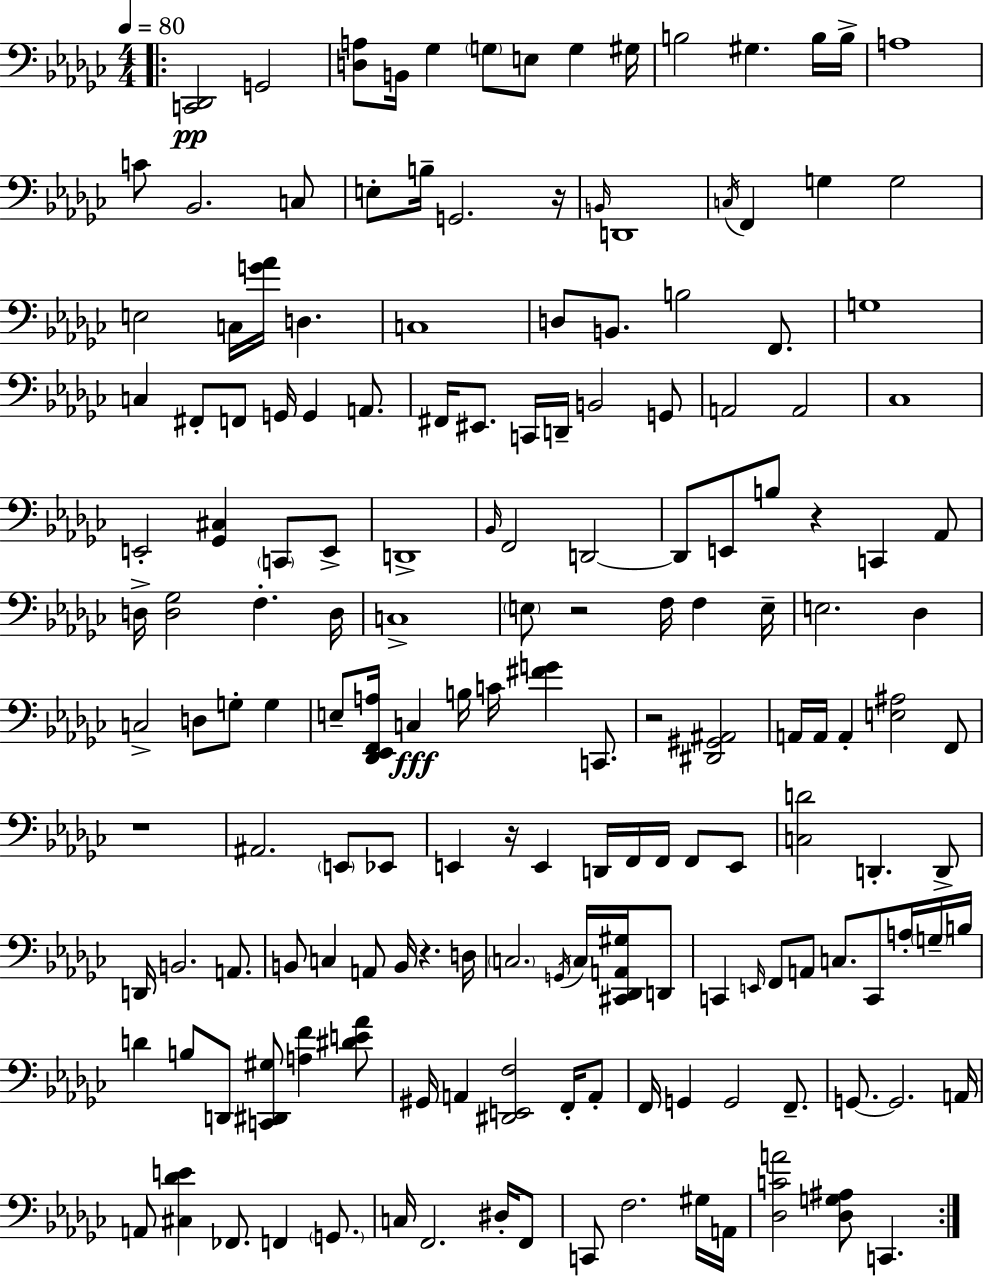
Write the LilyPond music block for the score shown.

{
  \clef bass
  \numericTimeSignature
  \time 4/4
  \key ees \minor
  \tempo 4 = 80
  \repeat volta 2 { \bar ".|:" <c, des,>2\pp g,2 | <d a>8 b,16 ges4 \parenthesize g8 e8 g4 gis16 | b2 gis4. b16 b16-> | a1 | \break c'8 bes,2. c8 | e8-. b16-- g,2. r16 | \grace { b,16 } d,1 | \acciaccatura { c16 } f,4 g4 g2 | \break e2 c16 <g' aes'>16 d4. | c1 | d8 b,8. b2 f,8. | g1 | \break c4 fis,8-. f,8 g,16 g,4 a,8. | fis,16 eis,8. c,16 d,16-- b,2 g,8 | a,2 a,2 | ces1 | \break e,2-. <ges, cis>4 \parenthesize c,8 e,8-> | d,1-> | \grace { bes,16 } f,2 d,2~ | d,8 e,8 b8 r4 c,4 aes,8 | \break d16-> <d ges>2 f4.-. d16 | c1-> | \parenthesize e8 r2 f16 f4 e16-- | e2. des4 | \break c2-> d8 g8-. g4 | e8-- <des, ees, f, a>16 c4\fff b16 c'16 <fis' g'>4 c,8. | r2 <dis, gis, ais,>2 | a,16 a,16 a,4-. <e ais>2 f,8 | \break r1 | ais,2. \parenthesize e,8 ees,8 | e,4 r16 e,4 d,16 f,16 f,16 f,8 e,8 | <c d'>2 d,4.-. d,8-> | \break d,16 b,2. a,8. | b,8 c4 a,8 b,16 r4. d16 | \parenthesize c2. \acciaccatura { g,16 } \parenthesize c16 <cis, des, a, gis>16 d,8 | c,4 \grace { e,16 } f,8 a,8 c8. c,8 a16-. \parenthesize g16-- b16 | \break d'4 b8 d,8 <c, dis, gis>8 <a f'>4 <dis' e' aes'>8 | gis,16 a,4 <dis, e, f>2 f,16-. a,8-. | f,16 g,4 g,2 f,8.-- | g,8.~ g,2. a,16 | \break a,8 <cis des' e'>4 fes,8. f,4 \parenthesize g,8. | c16 f,2. dis16-. f,8 | c,8 f2. gis16 a,16 | <des c' a'>2 <des g ais>8 c,4. | \break }
}